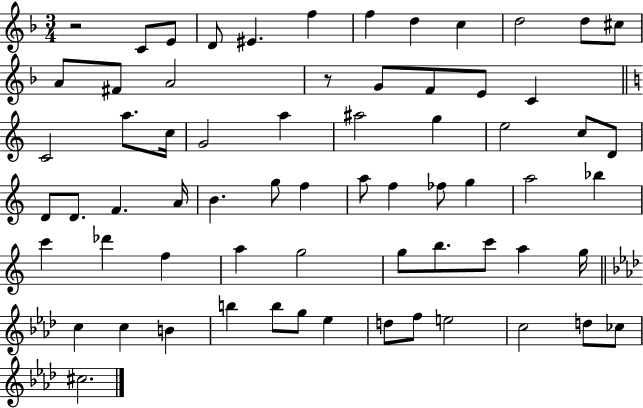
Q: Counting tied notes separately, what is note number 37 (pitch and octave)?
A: F5